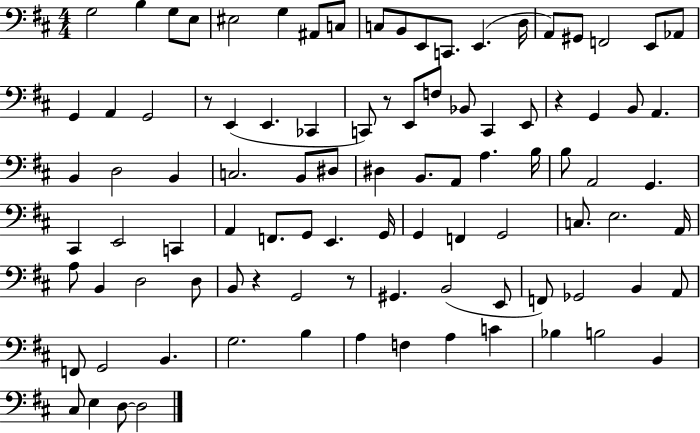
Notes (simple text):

G3/h B3/q G3/e E3/e E#3/h G3/q A#2/e C3/e C3/e B2/e E2/e C2/e. E2/q. D3/s A2/e G#2/e F2/h E2/e Ab2/e G2/q A2/q G2/h R/e E2/q E2/q. Cb2/q C2/e R/e E2/e F3/e Bb2/e C2/q E2/e R/q G2/q B2/e A2/q. B2/q D3/h B2/q C3/h. B2/e D#3/e D#3/q B2/e. A2/e A3/q. B3/s B3/e A2/h G2/q. C#2/q E2/h C2/q A2/q F2/e. G2/e E2/q. G2/s G2/q F2/q G2/h C3/e. E3/h. A2/s A3/e B2/q D3/h D3/e B2/e R/q G2/h R/e G#2/q. B2/h E2/e F2/e Gb2/h B2/q A2/e F2/e G2/h B2/q. G3/h. B3/q A3/q F3/q A3/q C4/q Bb3/q B3/h B2/q C#3/e E3/q D3/e D3/h